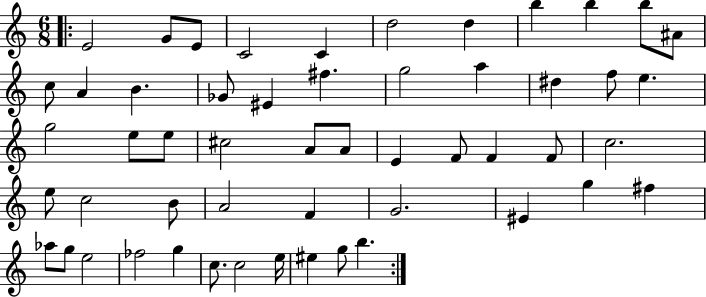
X:1
T:
M:6/8
L:1/8
K:C
|: E4 G E | C4 C2 | d4 d2 | b2 b2 b ^A |
c A2 B3 | _G ^E2 ^f3 | g4 a2 | ^d2 f e3 |
g4 e e | ^c4 A A | E2 F F2 F | c6 |
e c4 B | A4 F2 | G6 | ^E2 g2 ^f2 |
_a g e4 | _f4 g2 | c3/2 c4 e/2 | ^e2 g b3 :|